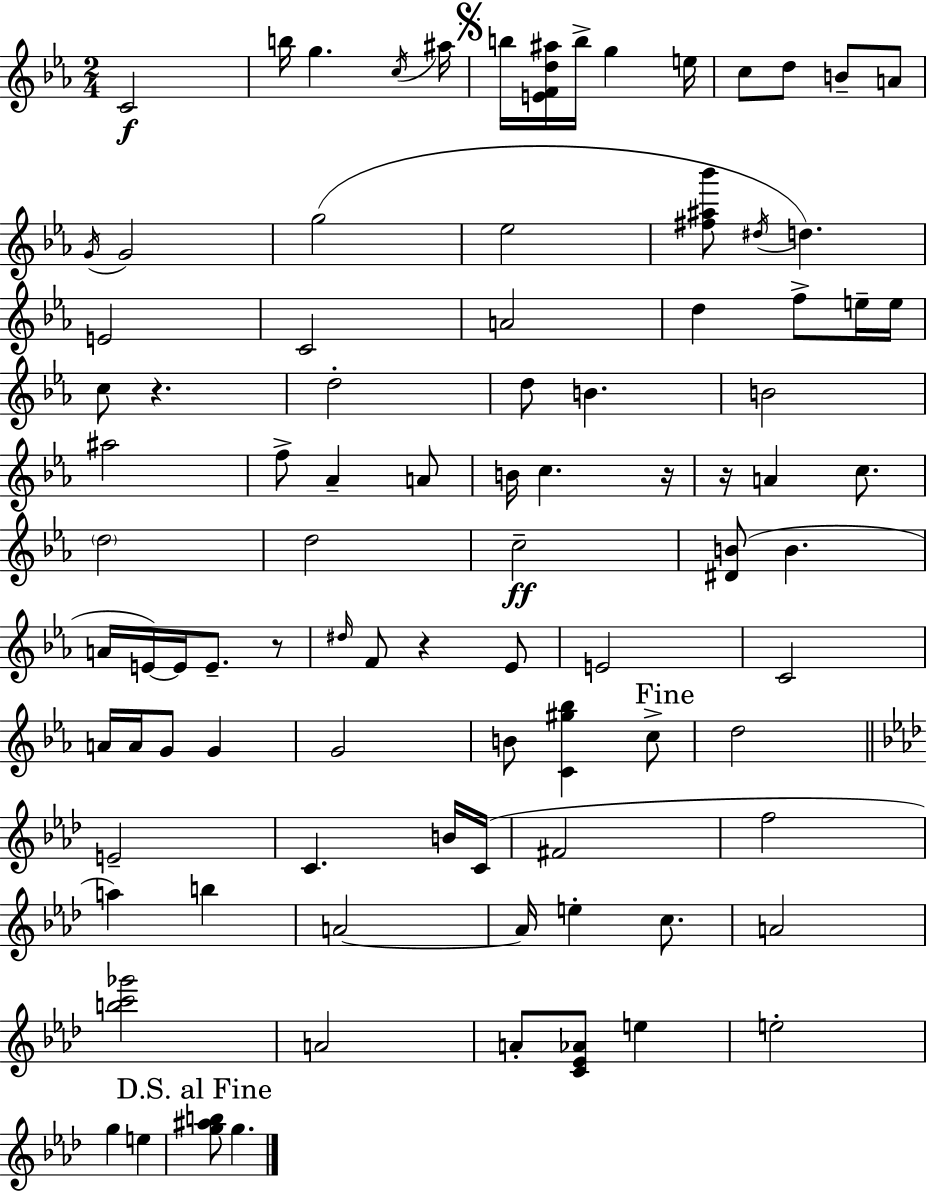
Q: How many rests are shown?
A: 5